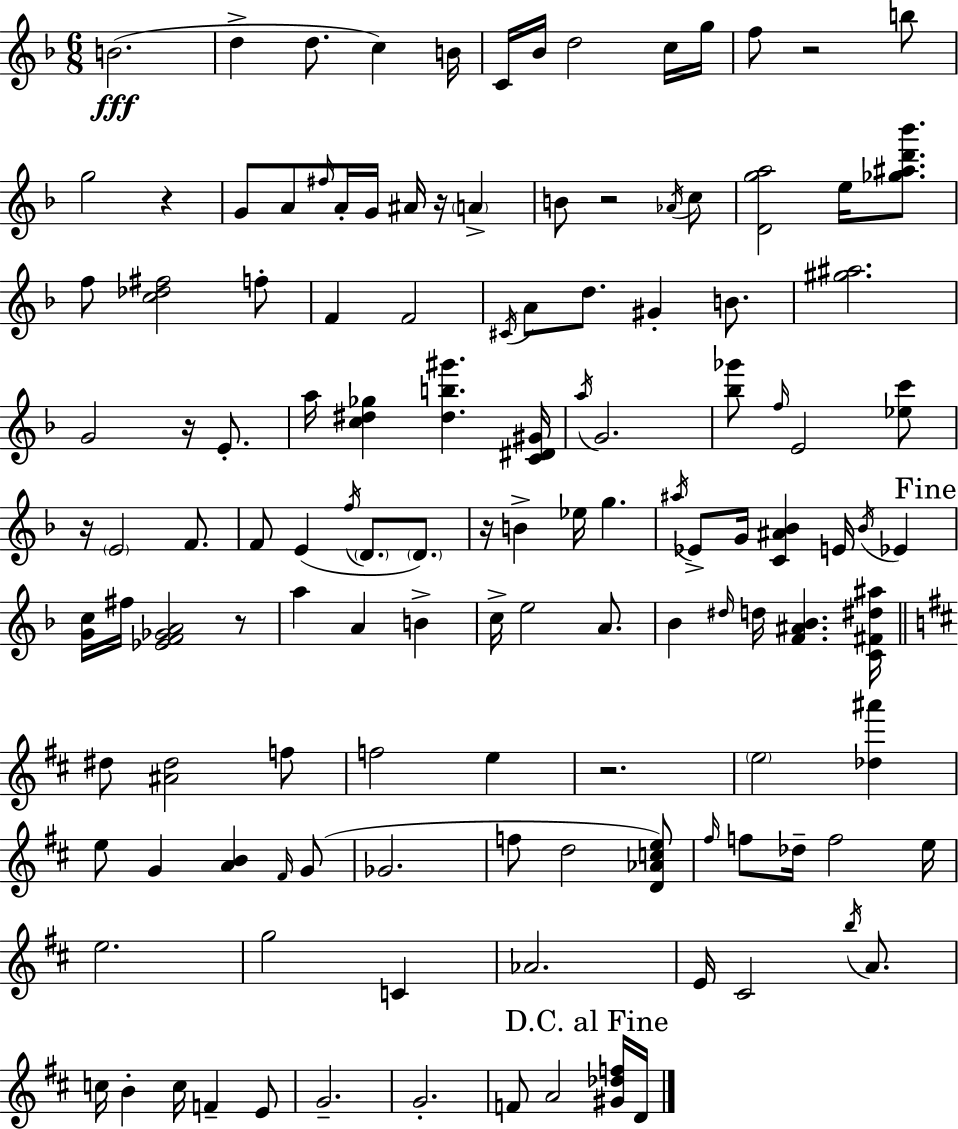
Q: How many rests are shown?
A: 9